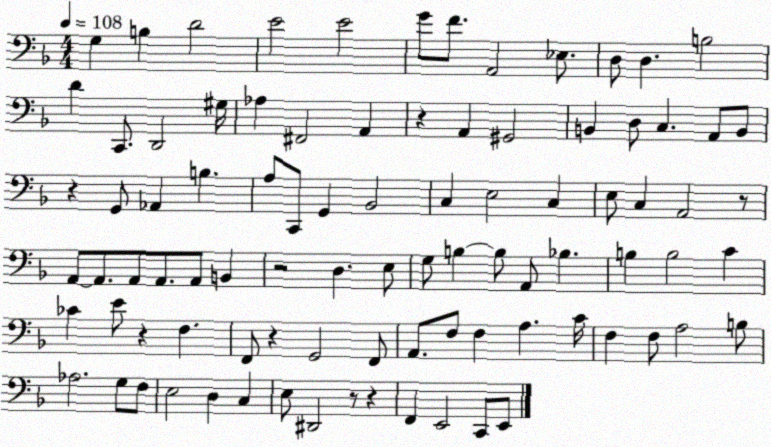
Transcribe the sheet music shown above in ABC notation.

X:1
T:
M:4/4
L:1/8
Q:1/4=108
K:F clef=bass
G,2 =B,2 D4 | E4 E4 | G F3/2 A,,4 _E,3/2 | D, D,3 =B,4 |
D2 C,,3/2 D,,4 ^G,/2 | _A,2 ^F,,4 =A,,2 | z2 A,,2 ^G,,4 | =B,,2 D, C,3 A,, =B,, |
z2 G,, _A,,2 =B,3 | A, C,, G,,2 B,,4 | C,2 E,4 C,2 | E, C,2 A,,4 z |
A,,- A,,3/2 A,, A,,3/2 A,, =B,,2 | z4 D,3 E, | G, =B,2- =B, A,, _B,3 | =B,2 =B,4 C2 |
_C2 E z2 F,3 | F,, z2 G,,4 F,, | A,,3/2 F, F,2 A,3 C/2 | F,2 F, A,4 =B, |
_A,6 G, F, | E,4 D,2 C,2 | E, ^D,,4 z z2 | F,,2 E,,4 C,, E,, |]